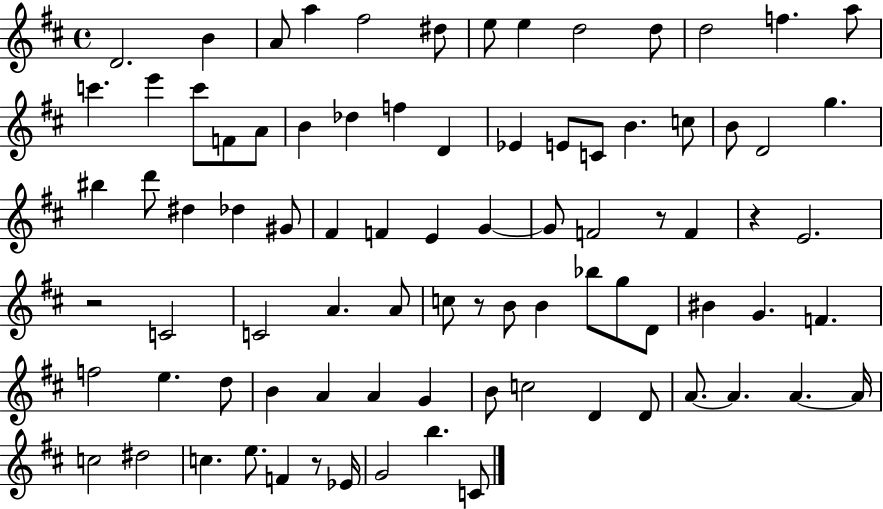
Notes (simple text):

D4/h. B4/q A4/e A5/q F#5/h D#5/e E5/e E5/q D5/h D5/e D5/h F5/q. A5/e C6/q. E6/q C6/e F4/e A4/e B4/q Db5/q F5/q D4/q Eb4/q E4/e C4/e B4/q. C5/e B4/e D4/h G5/q. B#5/q D6/e D#5/q Db5/q G#4/e F#4/q F4/q E4/q G4/q G4/e F4/h R/e F4/q R/q E4/h. R/h C4/h C4/h A4/q. A4/e C5/e R/e B4/e B4/q Bb5/e G5/e D4/e B#4/q G4/q. F4/q. F5/h E5/q. D5/e B4/q A4/q A4/q G4/q B4/e C5/h D4/q D4/e A4/e. A4/q. A4/q. A4/s C5/h D#5/h C5/q. E5/e. F4/q R/e Eb4/s G4/h B5/q. C4/e